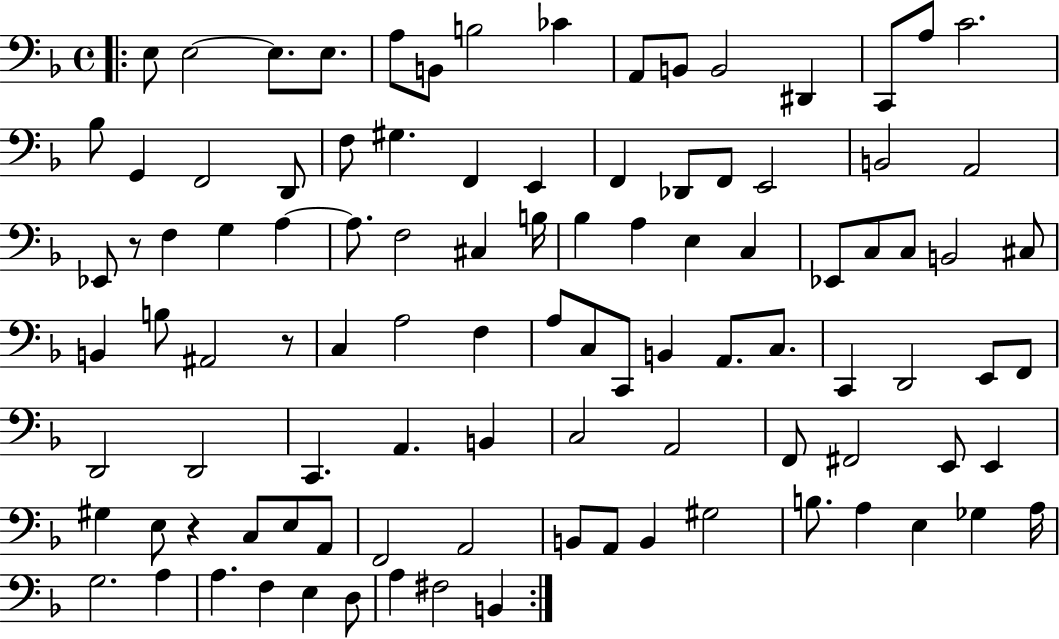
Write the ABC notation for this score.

X:1
T:
M:C
L:1/8
K:F clef=bass
|: E, E,4- E,3/2 E,3/2 | A, =B,, =B,4 _C2 | A,, =B,, =B,,4 ^D,,2 | C,, A, C6 |
B, G,,2 F,,4 D,, | F, ^G,3 F,,2 E,,2 | F,,2 _D,, F,, E,,4 | =B,,4 A,,4 |
_E,, z F,2 G,2 A,2- | A,3/2 F,4 ^C,2 =B,/2 | B,2 A,2 E,2 C,2 | _E,, C, C, =B,,4 ^C, |
=B,,2 =B, ^A,,4 z | C,2 A,4 F,2 | A, C, C,, =B,,2 A,,3/2 C,3/2 | C,,2 D,,4 E,, F,, |
D,,4 D,,4 | C,,3 A,,3 =B,,2 | C,4 A,,4 | F,, ^F,,4 E,, E,,2 |
^G,2 E, z2 C, E, A,, | F,,4 A,,4 | =B,, A,, =B,,2 ^G,4 | =B,3/2 A,2 E,2 _G,2 A,/2 |
G,6 A,2 | A,3 F,2 E,2 D, | A,2 ^F,4 =B,,2 :|